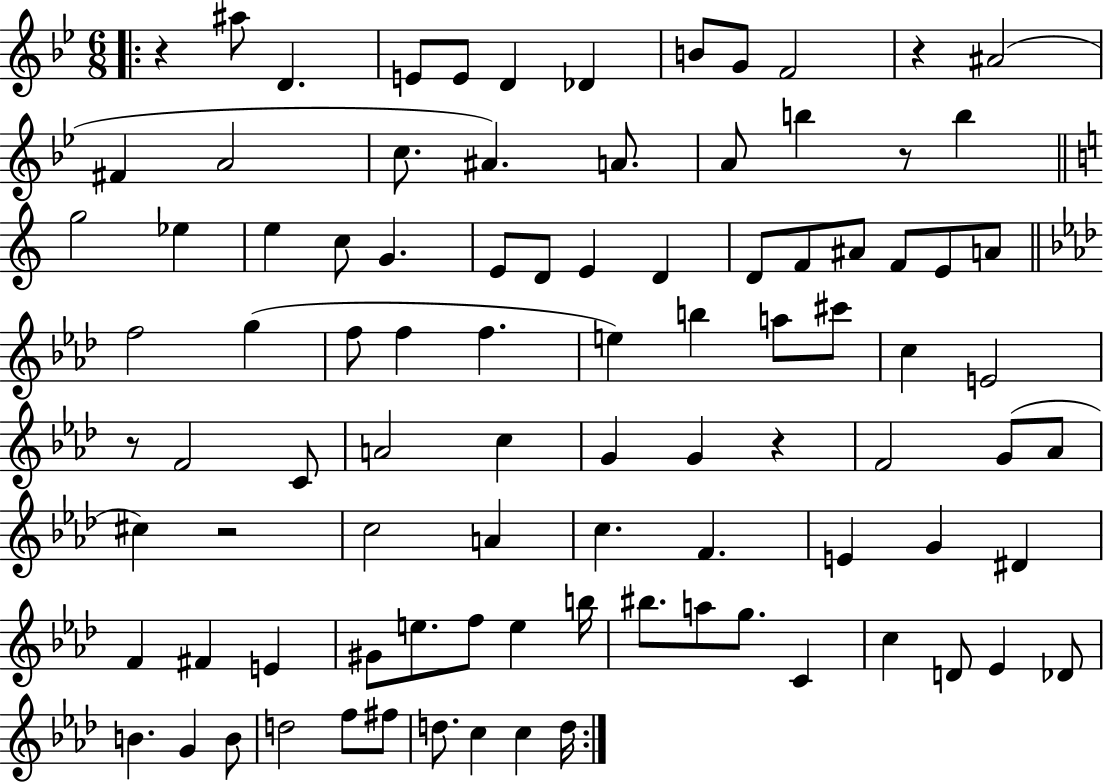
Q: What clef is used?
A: treble